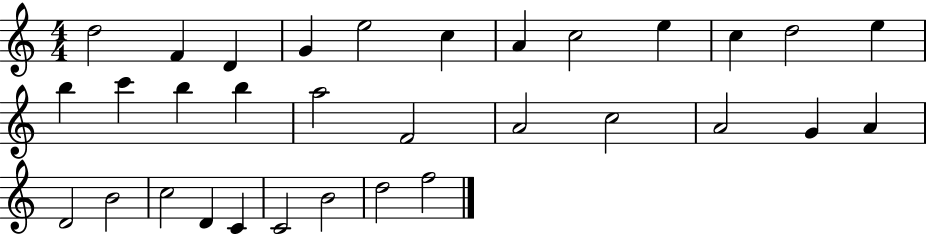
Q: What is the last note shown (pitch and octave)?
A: F5